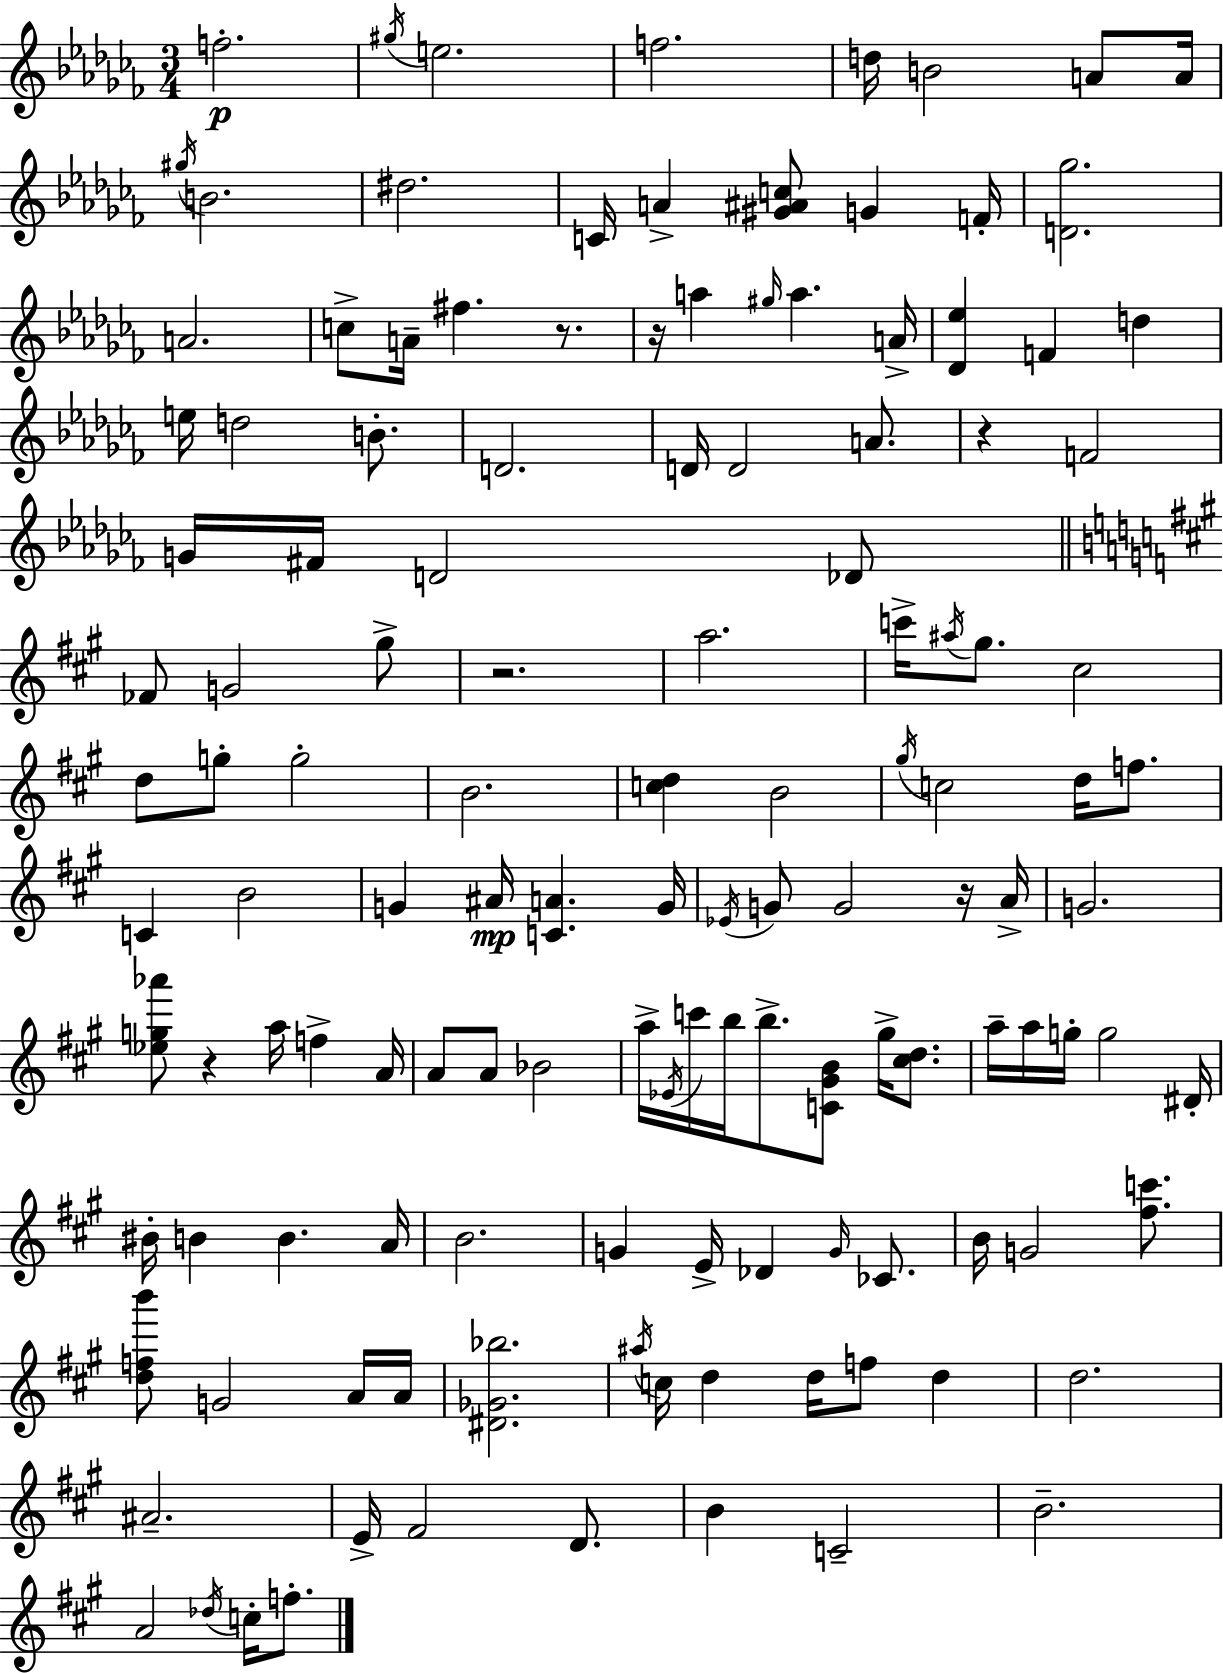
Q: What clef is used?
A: treble